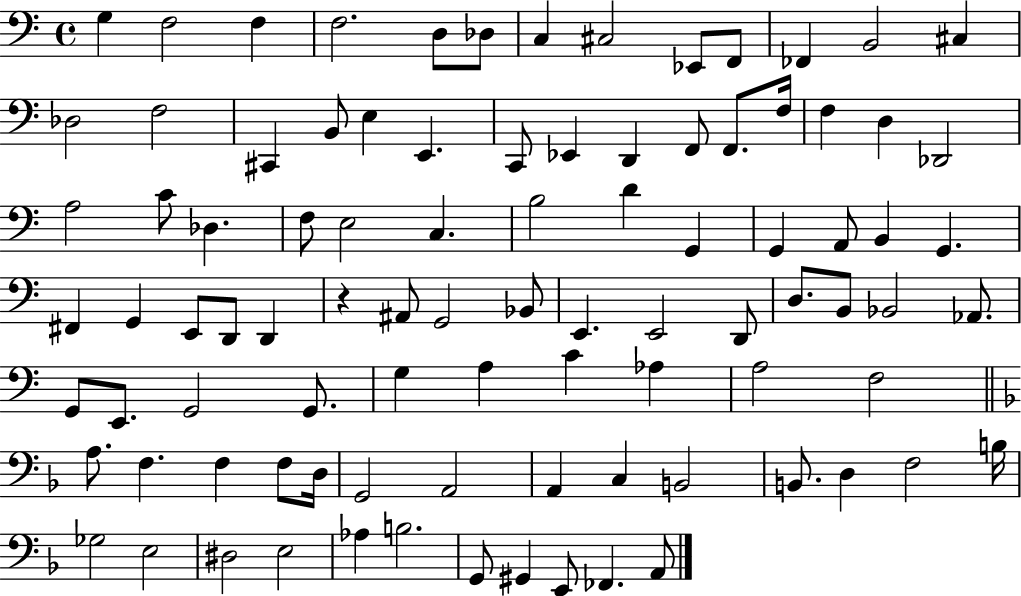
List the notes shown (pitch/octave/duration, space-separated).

G3/q F3/h F3/q F3/h. D3/e Db3/e C3/q C#3/h Eb2/e F2/e Fb2/q B2/h C#3/q Db3/h F3/h C#2/q B2/e E3/q E2/q. C2/e Eb2/q D2/q F2/e F2/e. F3/s F3/q D3/q Db2/h A3/h C4/e Db3/q. F3/e E3/h C3/q. B3/h D4/q G2/q G2/q A2/e B2/q G2/q. F#2/q G2/q E2/e D2/e D2/q R/q A#2/e G2/h Bb2/e E2/q. E2/h D2/e D3/e. B2/e Bb2/h Ab2/e. G2/e E2/e. G2/h G2/e. G3/q A3/q C4/q Ab3/q A3/h F3/h A3/e. F3/q. F3/q F3/e D3/s G2/h A2/h A2/q C3/q B2/h B2/e. D3/q F3/h B3/s Gb3/h E3/h D#3/h E3/h Ab3/q B3/h. G2/e G#2/q E2/e Fb2/q. A2/e